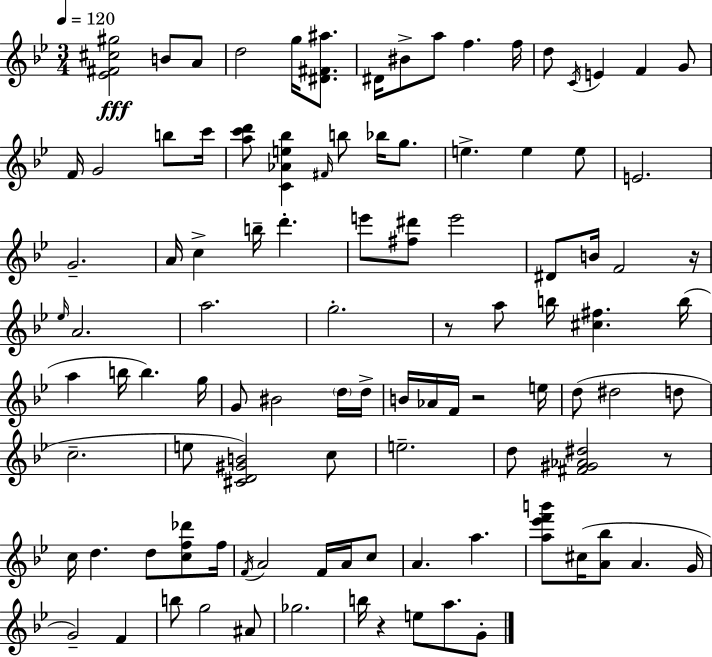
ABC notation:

X:1
T:
M:3/4
L:1/8
Q:1/4=120
K:Bb
!fff![E^F^c^g]4 =B A | d4 g/2 [^D^F^a]3/2 | ^D/2 !accent!^B a f3 f/2 | d {/C/2} =E2 F2 G |
F/2 G4 =b c'/2 | [ac'd'] [C_A=eb]2 {^F/2} =b _b/2 g3/2 | !accent!=e3 =e2 =e | =E6 |
!tenuto!G6 | A/2 !accent!c2 !tenuto!=b/2 .d'3 | =e' [^f^d'] =e'4 | ^D =B/2 F4 z/2 |
{e/2} A6 | a6 | .g6 | z a =b/2 [^c^f]3 (=b/2 |
a2 =b/2 =b3) g/2 | G ^B4 d/2 !accent!d/2 | =B/2 _A/2 F/2 z4 =e/2 | (d ^d4 =d |
!tenuto!c6 | =e [^CD^G=B]4) =c | !tenuto!=e6 | d [^F^G_A^d]4 z |
c/2 d3 d [cf_d'] f/2 | {/F/2} A4 F/2 A/2 c | A3 a3 | [ae'f'=b'] (^c/2 [A_b] A3 G/2 |
!tenuto!G4) F2 | =b g4 ^A | _g6 | =b/2 z2 =e a3/2 .G |]